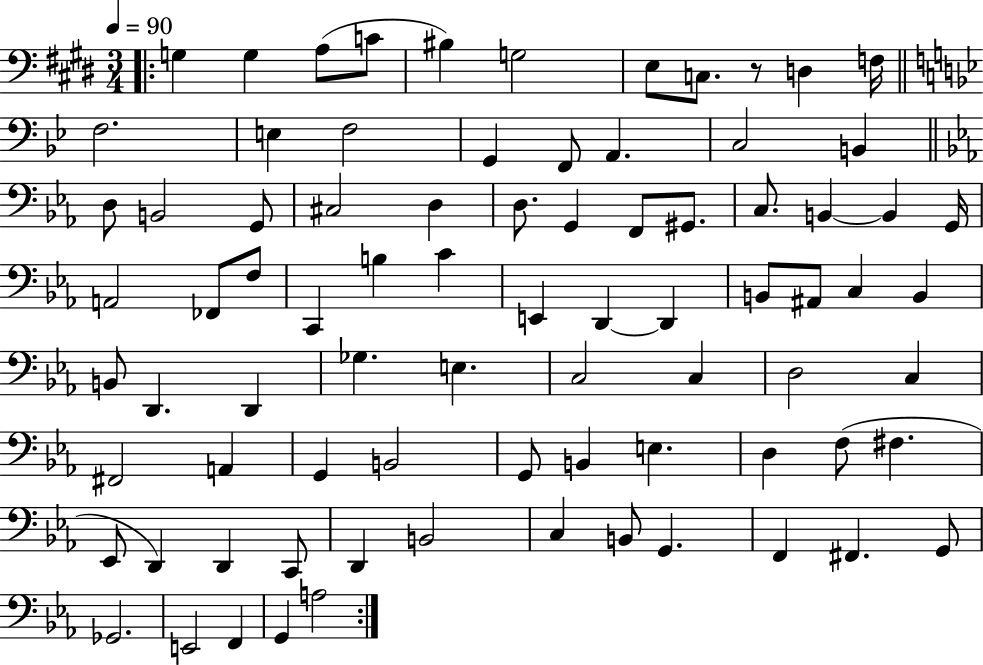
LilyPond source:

{
  \clef bass
  \numericTimeSignature
  \time 3/4
  \key e \major
  \tempo 4 = 90
  \repeat volta 2 { \bar ".|:" g4 g4 a8( c'8 | bis4) g2 | e8 c8. r8 d4 f16 | \bar "||" \break \key bes \major f2. | e4 f2 | g,4 f,8 a,4. | c2 b,4 | \break \bar "||" \break \key ees \major d8 b,2 g,8 | cis2 d4 | d8. g,4 f,8 gis,8. | c8. b,4~ b,4 g,16 | \break a,2 fes,8 f8 | c,4 b4 c'4 | e,4 d,4~ d,4 | b,8 ais,8 c4 b,4 | \break b,8 d,4. d,4 | ges4. e4. | c2 c4 | d2 c4 | \break fis,2 a,4 | g,4 b,2 | g,8 b,4 e4. | d4 f8( fis4. | \break ees,8 d,4) d,4 c,8 | d,4 b,2 | c4 b,8 g,4. | f,4 fis,4. g,8 | \break ges,2. | e,2 f,4 | g,4 a2 | }
}